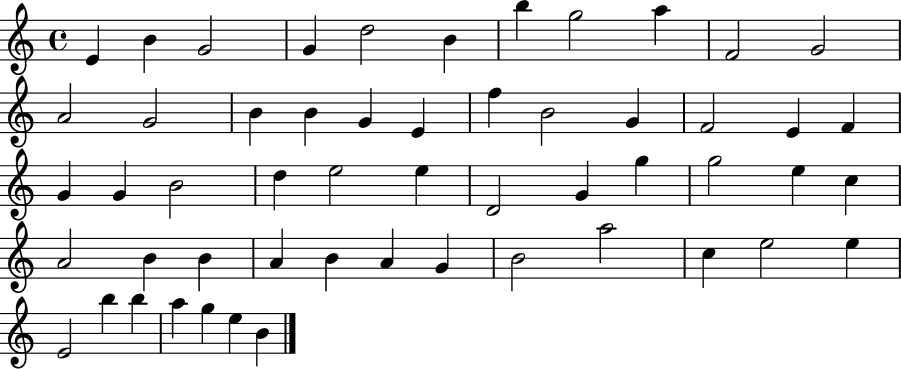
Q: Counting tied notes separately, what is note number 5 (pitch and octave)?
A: D5